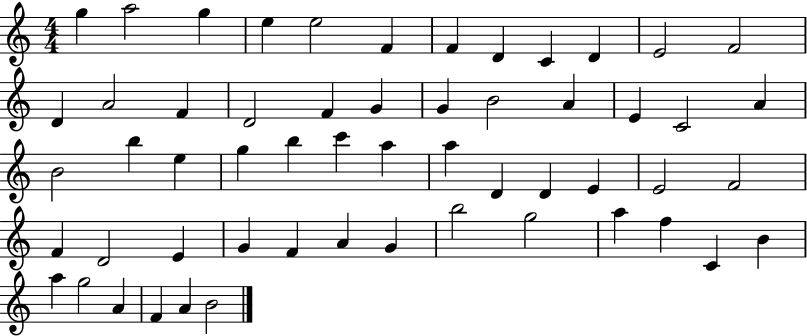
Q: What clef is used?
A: treble